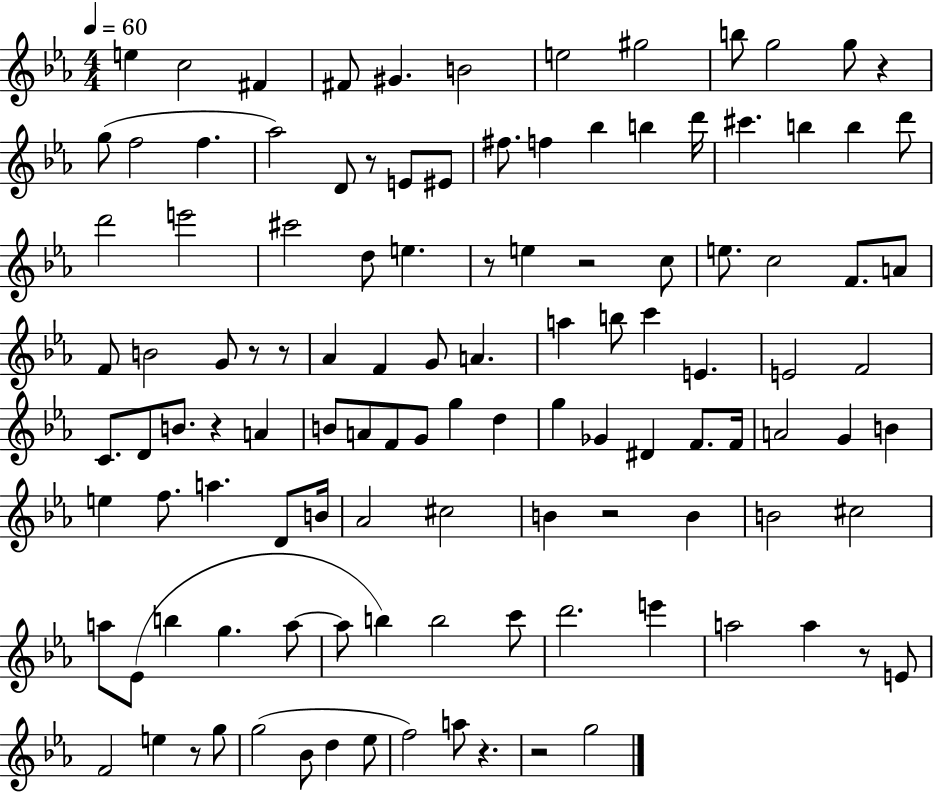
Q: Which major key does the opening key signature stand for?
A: Eb major